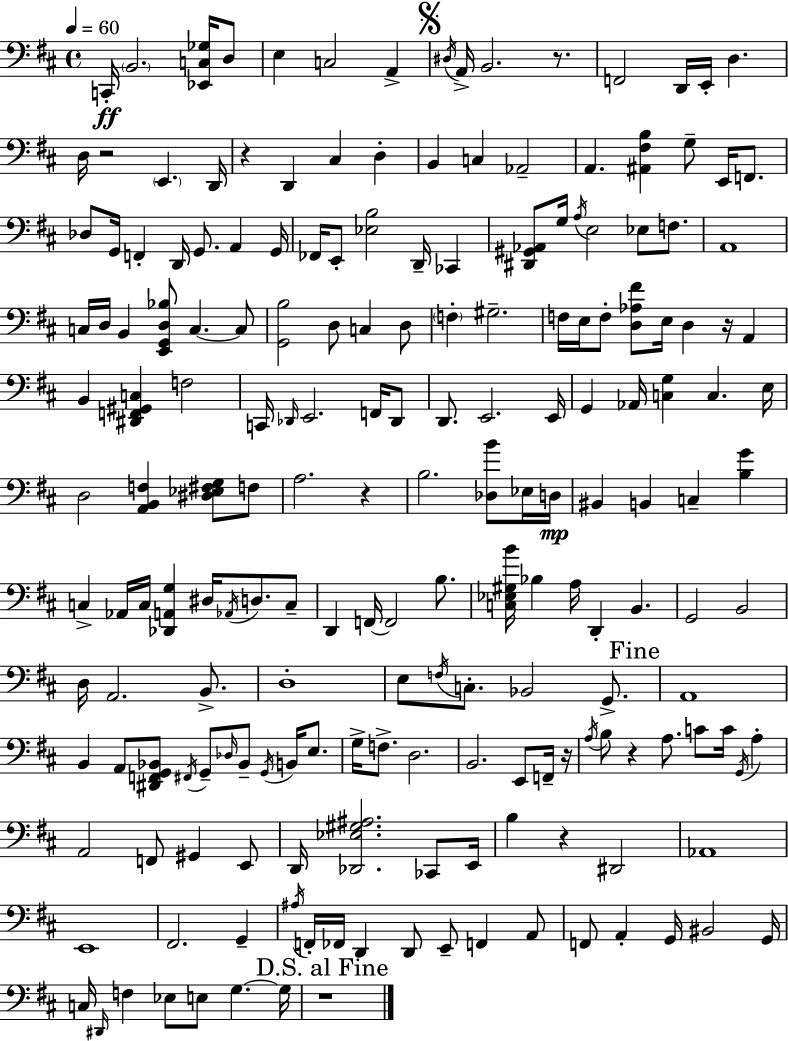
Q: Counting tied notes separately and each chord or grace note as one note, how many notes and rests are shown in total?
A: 190